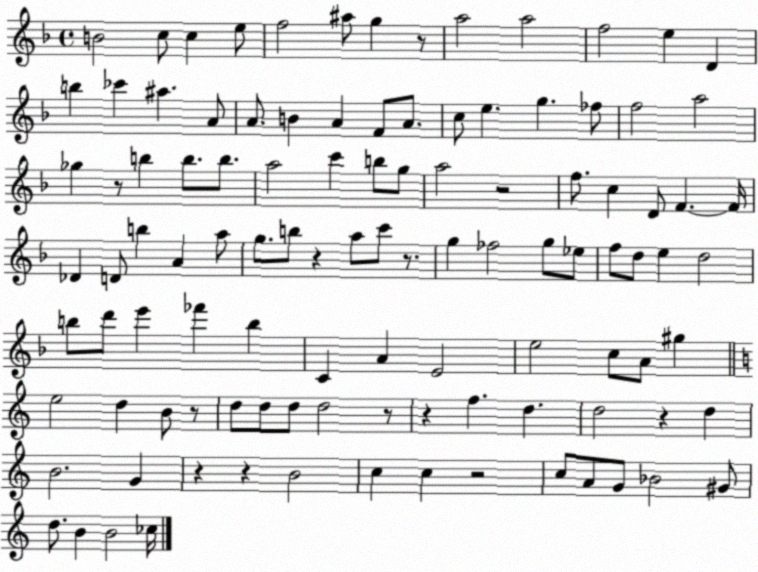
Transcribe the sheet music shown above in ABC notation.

X:1
T:
M:C
L:1/8
K:F
=B4 c c2 e | f4 ^a g2 z | a4 a4 | f4 e2 D2 |
=b2 _c'2 ^a3 =A | A3/2 =B2 A2 F A3/2 | c e3 g3 _f | f4 a4 |
_g2 z =b2 =b3/2 =b3/2 | a4 c'2 =b g | a4 z4 | f3/2 c2 D F3- F/2 |
_D2 =D =b2 A2 a | g3/2 =b z2 a c' z3/2 | g2 _f4 g _e | f d e2 d4 |
=b d' e'2 _f'2 =b2 | C2 A2 E4 | e4 c A ^g2 ||
K:C
e4 d2 B z | d d d d4 z | z2 f3 d3 | d4 z2 d2 |
B6 G2 | z2 z2 B4 | c2 c2 z4 | c A G _B4 ^G |
d3/2 B2 B4 _c/2 |]